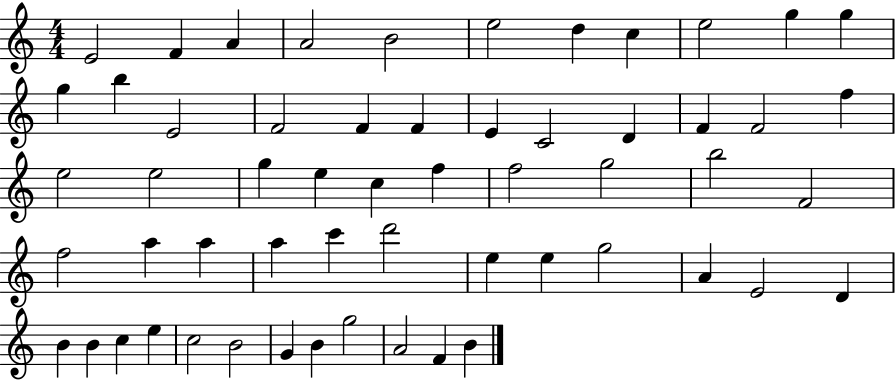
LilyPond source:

{
  \clef treble
  \numericTimeSignature
  \time 4/4
  \key c \major
  e'2 f'4 a'4 | a'2 b'2 | e''2 d''4 c''4 | e''2 g''4 g''4 | \break g''4 b''4 e'2 | f'2 f'4 f'4 | e'4 c'2 d'4 | f'4 f'2 f''4 | \break e''2 e''2 | g''4 e''4 c''4 f''4 | f''2 g''2 | b''2 f'2 | \break f''2 a''4 a''4 | a''4 c'''4 d'''2 | e''4 e''4 g''2 | a'4 e'2 d'4 | \break b'4 b'4 c''4 e''4 | c''2 b'2 | g'4 b'4 g''2 | a'2 f'4 b'4 | \break \bar "|."
}